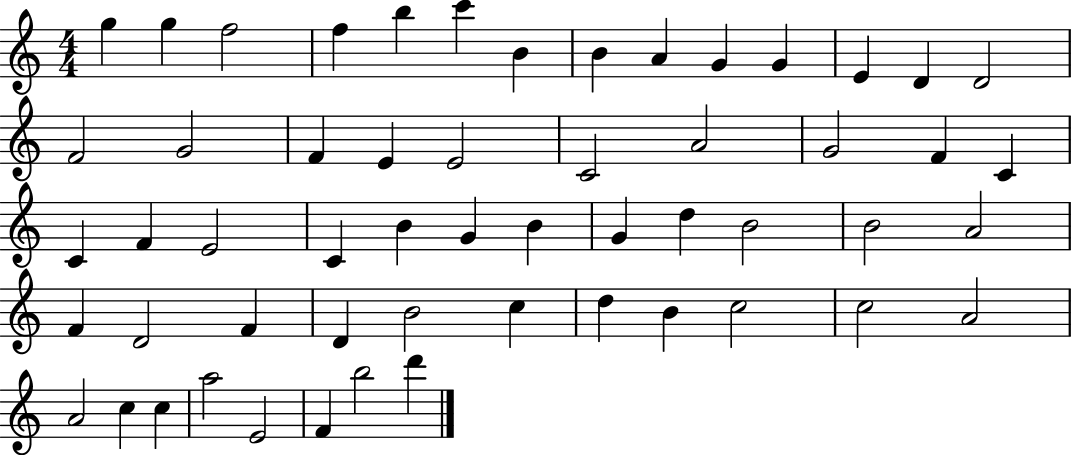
{
  \clef treble
  \numericTimeSignature
  \time 4/4
  \key c \major
  g''4 g''4 f''2 | f''4 b''4 c'''4 b'4 | b'4 a'4 g'4 g'4 | e'4 d'4 d'2 | \break f'2 g'2 | f'4 e'4 e'2 | c'2 a'2 | g'2 f'4 c'4 | \break c'4 f'4 e'2 | c'4 b'4 g'4 b'4 | g'4 d''4 b'2 | b'2 a'2 | \break f'4 d'2 f'4 | d'4 b'2 c''4 | d''4 b'4 c''2 | c''2 a'2 | \break a'2 c''4 c''4 | a''2 e'2 | f'4 b''2 d'''4 | \bar "|."
}